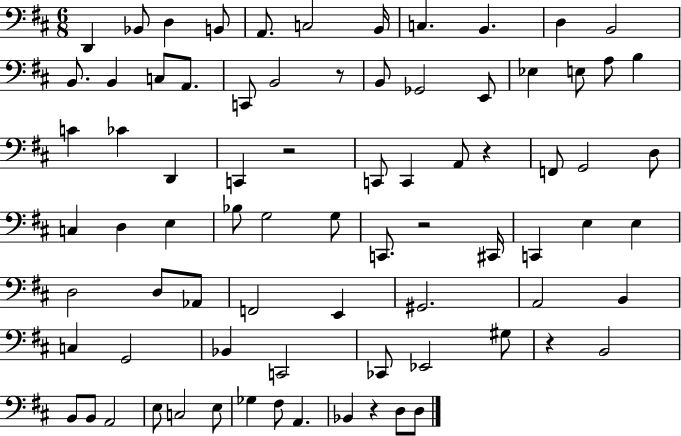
{
  \clef bass
  \numericTimeSignature
  \time 6/8
  \key d \major
  d,4 bes,8 d4 b,8 | a,8. c2 b,16 | c4. b,4. | d4 b,2 | \break b,8. b,4 c8 a,8. | c,8 b,2 r8 | b,8 ges,2 e,8 | ees4 e8 a8 b4 | \break c'4 ces'4 d,4 | c,4 r2 | c,8 c,4 a,8 r4 | f,8 g,2 d8 | \break c4 d4 e4 | bes8 g2 g8 | c,8. r2 cis,16 | c,4 e4 e4 | \break d2 d8 aes,8 | f,2 e,4 | gis,2. | a,2 b,4 | \break c4 g,2 | bes,4 c,2 | ces,8 ees,2 gis8 | r4 b,2 | \break b,8 b,8 a,2 | e8 c2 e8 | ges4 fis8 a,4. | bes,4 r4 d8 d8 | \break \bar "|."
}